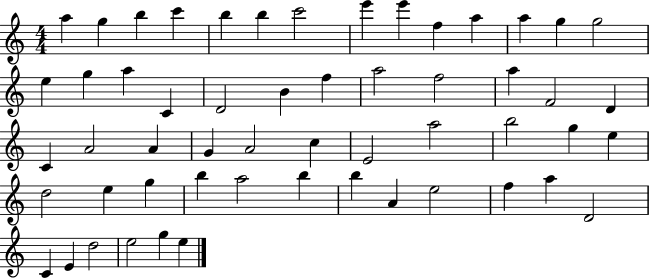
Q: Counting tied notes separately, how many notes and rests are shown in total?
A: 55